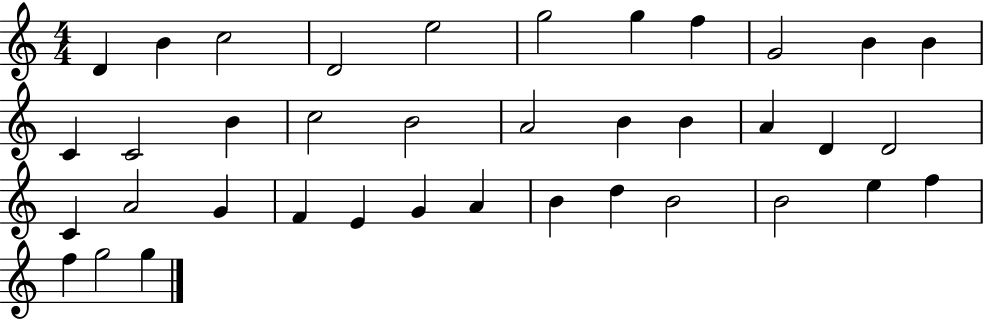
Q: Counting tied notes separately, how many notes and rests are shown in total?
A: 38